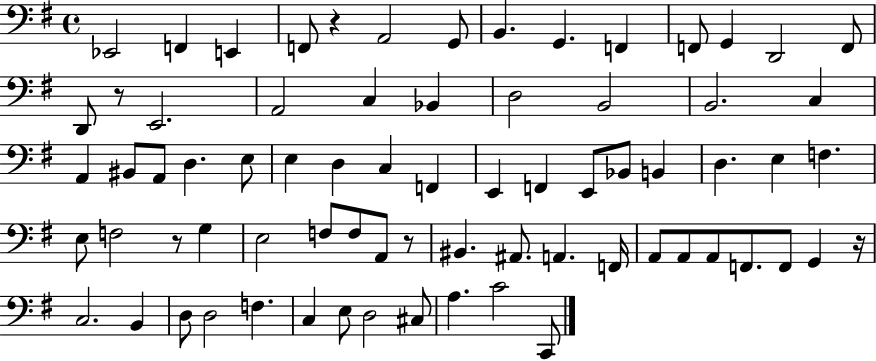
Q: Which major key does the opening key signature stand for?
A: G major